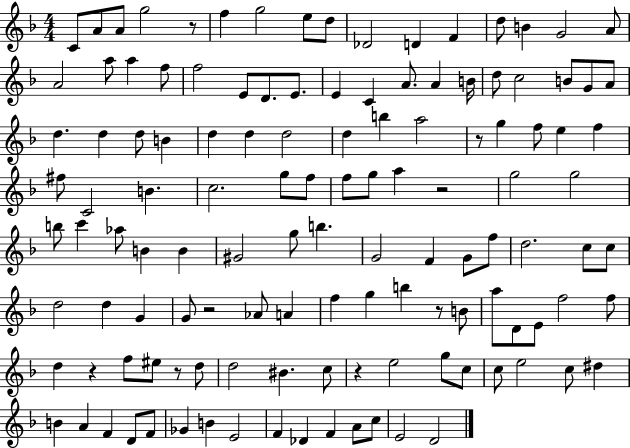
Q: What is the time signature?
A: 4/4